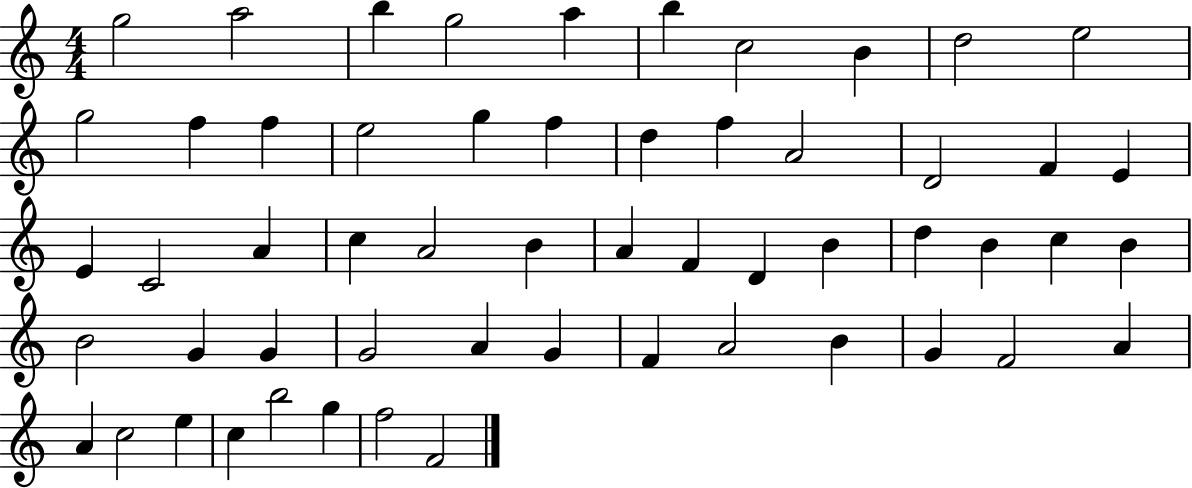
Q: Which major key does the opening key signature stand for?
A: C major